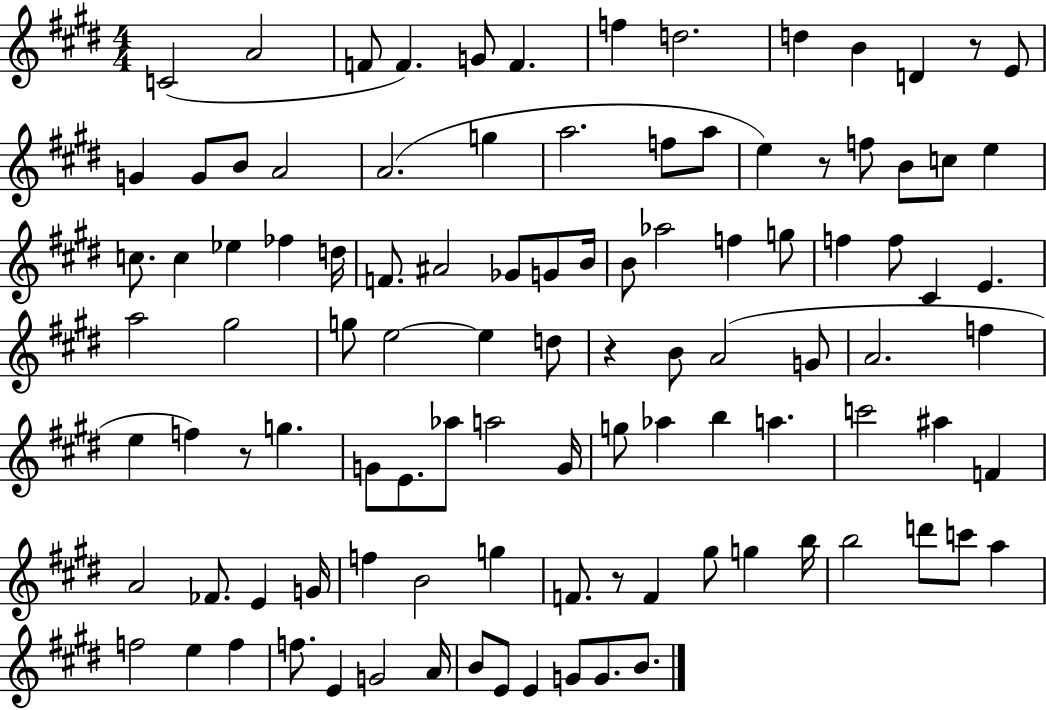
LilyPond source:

{
  \clef treble
  \numericTimeSignature
  \time 4/4
  \key e \major
  c'2( a'2 | f'8 f'4.) g'8 f'4. | f''4 d''2. | d''4 b'4 d'4 r8 e'8 | \break g'4 g'8 b'8 a'2 | a'2.( g''4 | a''2. f''8 a''8 | e''4) r8 f''8 b'8 c''8 e''4 | \break c''8. c''4 ees''4 fes''4 d''16 | f'8. ais'2 ges'8 g'8 b'16 | b'8 aes''2 f''4 g''8 | f''4 f''8 cis'4 e'4. | \break a''2 gis''2 | g''8 e''2~ e''4 d''8 | r4 b'8 a'2( g'8 | a'2. f''4 | \break e''4 f''4) r8 g''4. | g'8 e'8. aes''8 a''2 g'16 | g''8 aes''4 b''4 a''4. | c'''2 ais''4 f'4 | \break a'2 fes'8. e'4 g'16 | f''4 b'2 g''4 | f'8. r8 f'4 gis''8 g''4 b''16 | b''2 d'''8 c'''8 a''4 | \break f''2 e''4 f''4 | f''8. e'4 g'2 a'16 | b'8 e'8 e'4 g'8 g'8. b'8. | \bar "|."
}